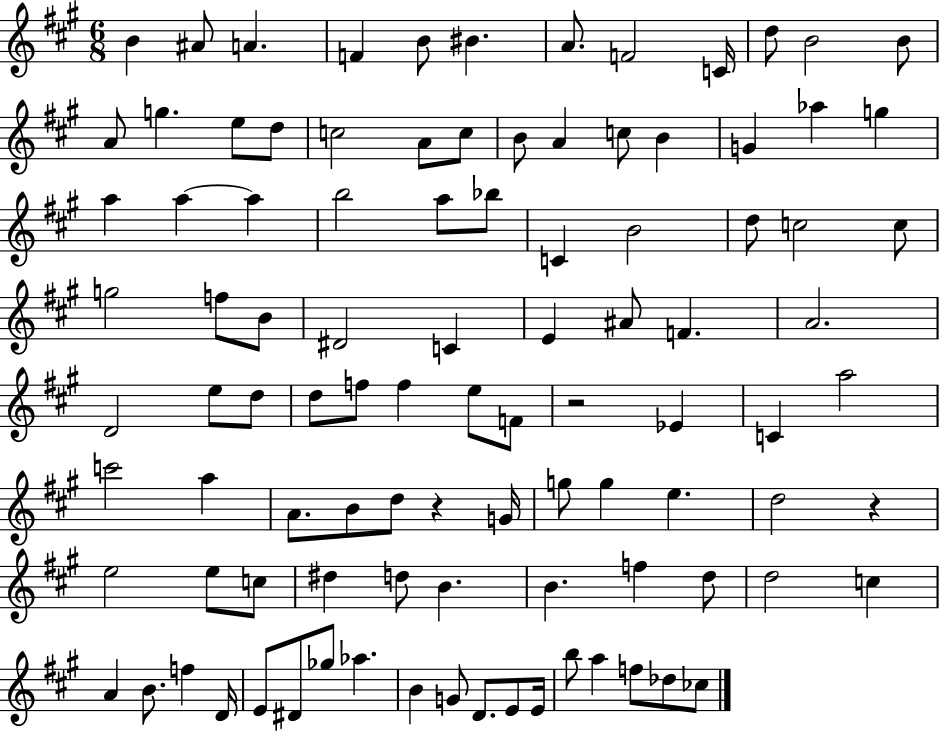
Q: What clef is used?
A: treble